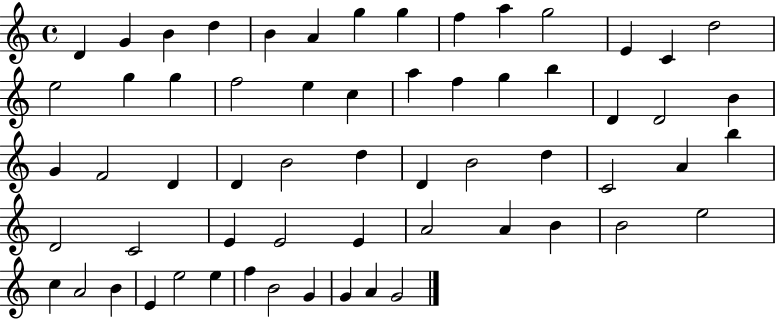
X:1
T:
M:C
L:1/8
K:C
D2 G2 B2 d2 | B2 A2 g2 g2 | f2 a2 g4 | E2 C2 d4 |
e4 g2 g2 | f4 e2 c2 | a2 f2 g2 b2 | D2 D4 B2 |
G2 F4 D2 | D2 B4 d2 | D2 B4 d2 | C4 A2 b2 |
D4 C4 | E2 E4 E2 | A4 A2 B2 | B4 e4 |
c2 A4 B2 | E2 e4 e2 | f2 B4 G2 | G2 A2 G4 |]